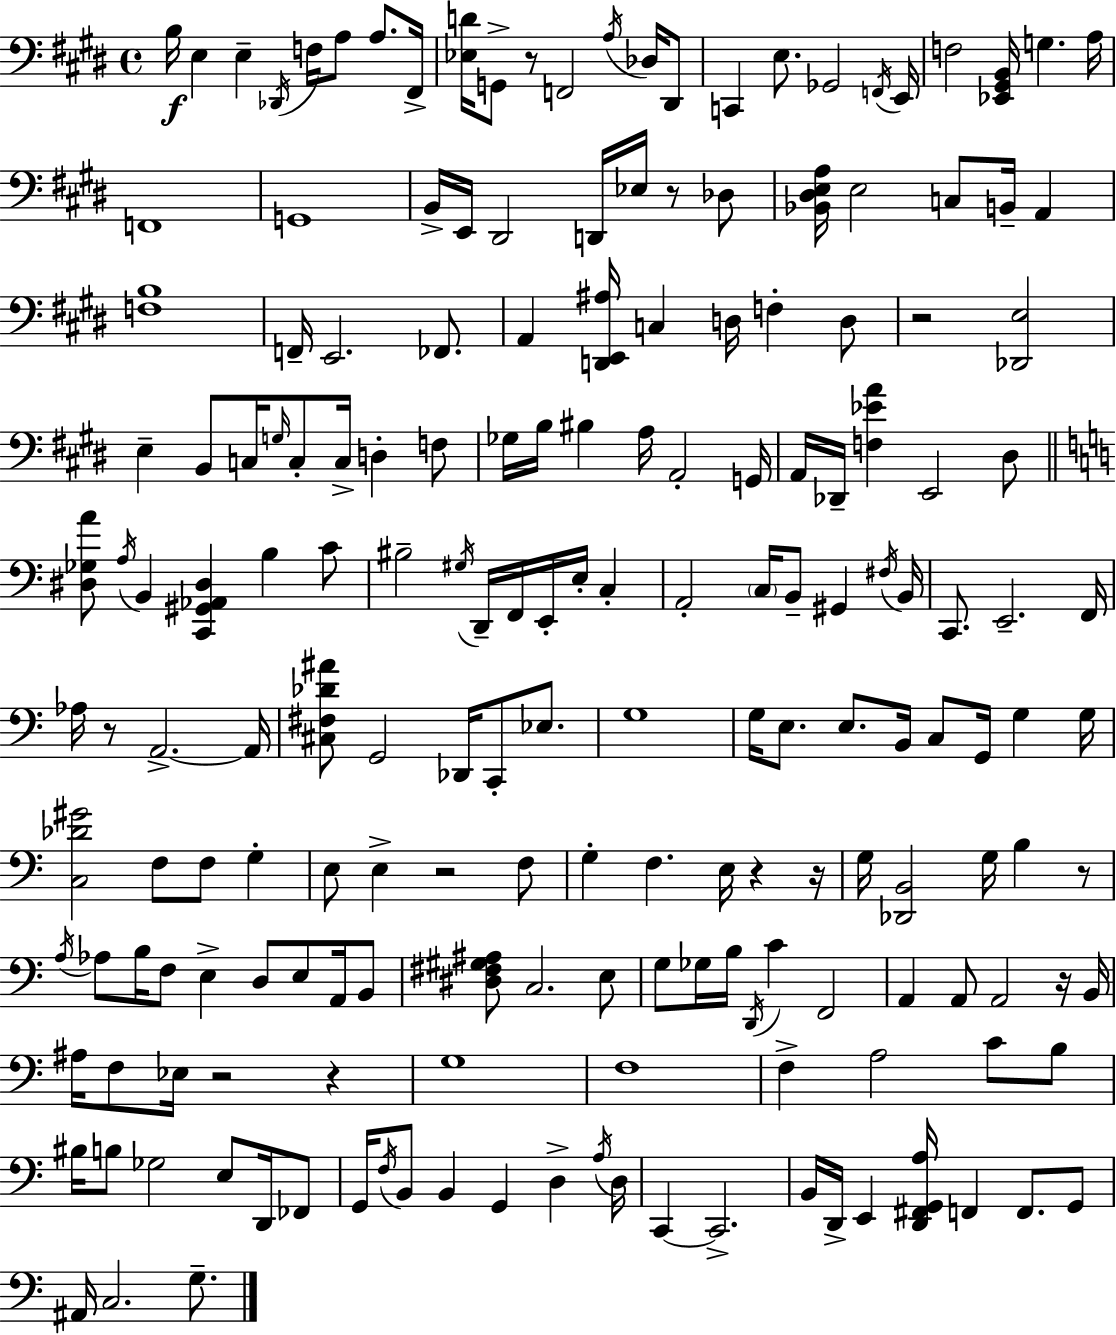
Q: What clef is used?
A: bass